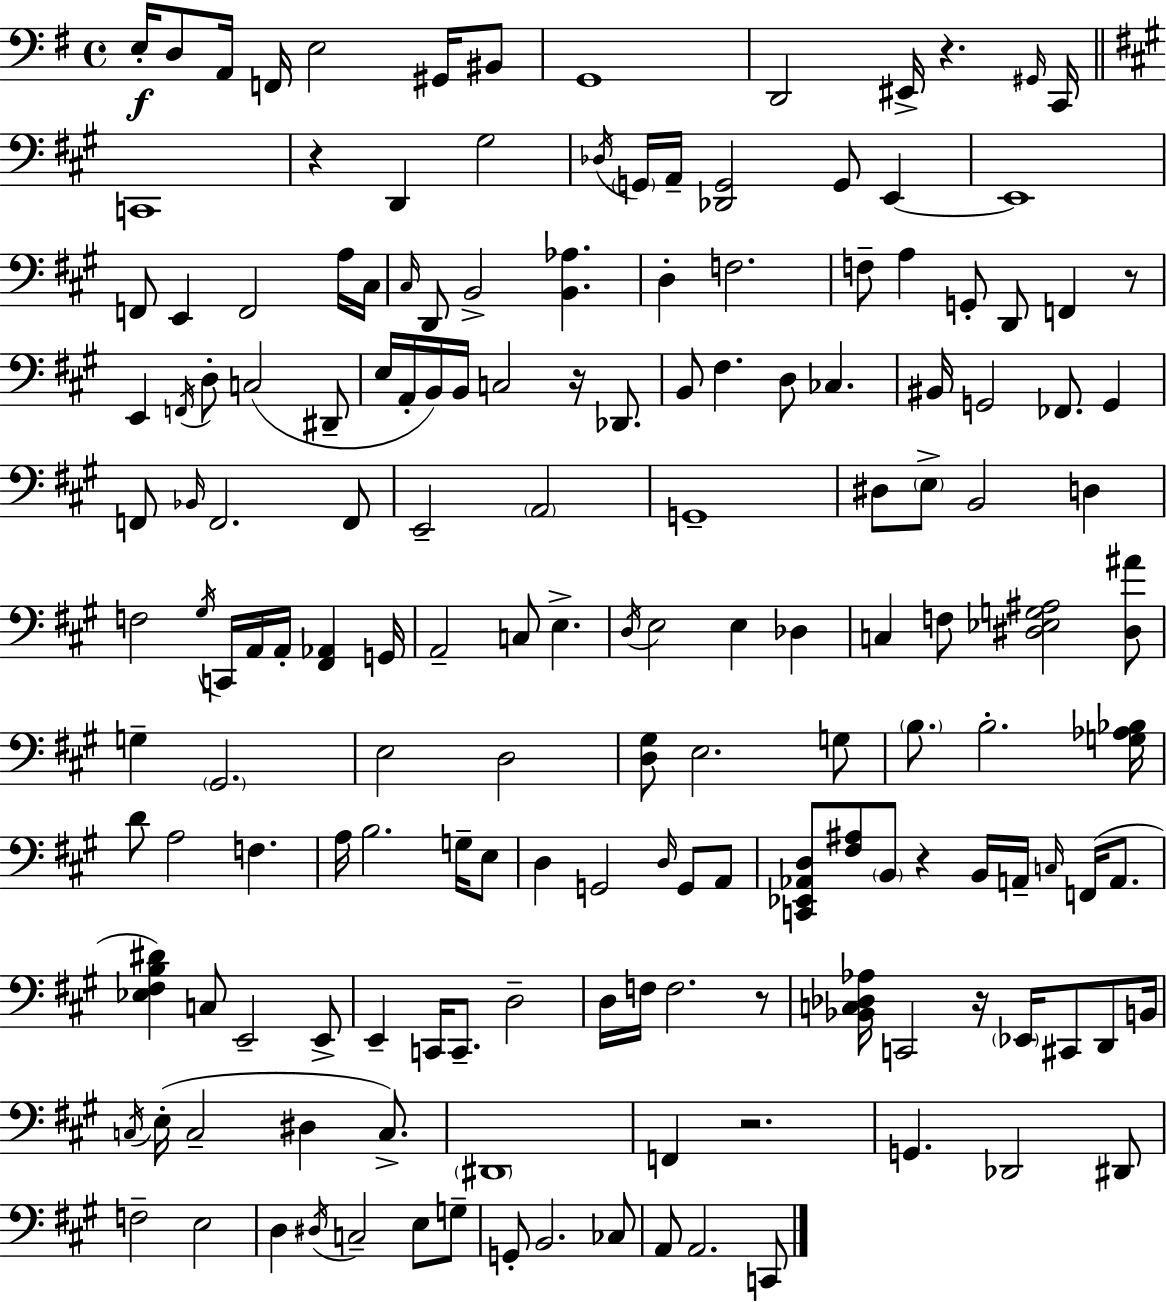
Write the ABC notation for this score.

X:1
T:
M:C
L:1/8
K:G clef=bass
!f!.E,/2 D, A,,/2 =F,,/2 E,4 ^G,,/2 ^B,, | G,,8 | D,,4 !accent!^E,,/2 z3 {^G,,/2} C,,/2 ||
K:A clef=bass
=C,,8 | z2 D,,2 G,4 | {/_D,/2} =G,,/2 !tenuto!A,,/2 [_D,,=G,,]4 =G,, E,,2- | E,,8 |
=F,, E,,2 =F,,4 A,/2 C,/2 | {C,/2} D,, !accent!B,,4 [B,,_A,]3 | .D,2 =F,6 | !tenuto!=F, A,2 .=G,, D,, =F,,2 z |
E,,2 {/=F,,/2} .D, (=C,4 !tenuto!^D,, | E,/2 .A,,/2 B,,/2) B,,/2 =C,4 z/2 _D,,3/2 | B,, F,3 D, _C,3 | ^B,,/2 =G,,4 _F,,3/2 =G,,2 |
=F,, {_B,,/2} =F,,6 =F,, | !tenuto!E,,4 A,,4 | !tenuto!=G,,8 | ^D, !accent!E, B,,4 =D,2 |
=F,4 {/G,/2} =C,,/2 A,,/2 .A,,/2 [^F,,_A,,]2 =G,,/2 | !tenuto!A,,4 =C, !accent!E,3 | {/D,/2} E,4 E,2 _D,2 | =C,2 =F, [^D,_E,=G,^A,]4 [^D,^A] |
!tenuto!=G,2 ^G,,6 | E,4 D,4 | [D,G,] E,6 =G, | B,3/2 .B,6 [=G,_A,_B,]/2 |
D A,4 =F,3 | A,/2 B,6 !tenuto!=G,/2 E, | D,2 =G,,4 {D,/2} =G,, A,, | [=C,,_E,,_A,,D,] [F,^A,] B,, z2 B,,/2 !tenuto!=A,,/2 {=C,/2} (=F,,/2 =A,,3/2 |
[_E,F,B,^D]2) =C, !tenuto!=E,,4 !accent!=E,, | !tenuto!E,,2 =C,,/2 !tenuto!=C,,3/2 !tenuto!D,4 | D,/2 =F,/2 =F,6 z | [_B,,=C,_D,_A,]/2 =C,,4 z/2 _E,,/2 ^C,, =D,, =B,,/2 |
{/=C,/2} (.E,/2 !tenuto!=C,4 ^D,2 !accent!=C,3/2) | ^D,,8 | =F,,2 z6 | =G,,3 _D,,4 ^D,, |
!tenuto!=F,4 E,4 | D,2 {/^D,/2} !tenuto!=C,4 E, !tenuto!=G, | .=G,, B,,6 _C, | A,, A,,6 =C,, |]